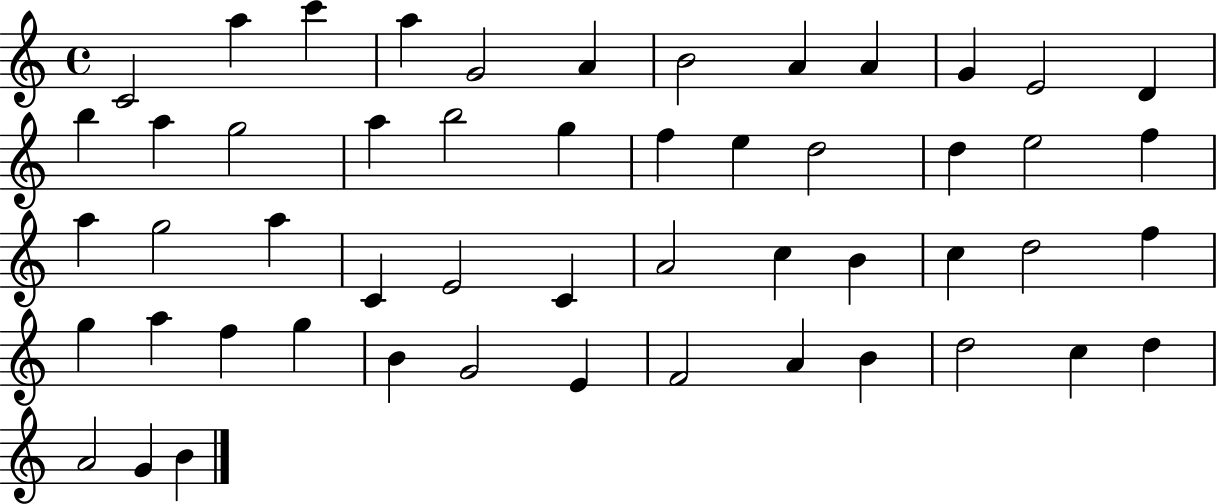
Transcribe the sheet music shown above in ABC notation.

X:1
T:
M:C
L:1/8
K:C
C4 a2 c'2 | a2 G4 A2 | B4 A2 A2 | G2 E4 D2 |
b2 a2 g4 | a2 b4 g2 | f2 e2 d4 | d2 e4 f2 |
a2 g4 a2 | C2 E4 C2 | A4 c2 B2 | c2 d4 f2 |
g2 a2 f2 g2 | B2 G4 E2 | F4 A2 B2 | d4 c2 d2 |
A4 G2 B2 |]